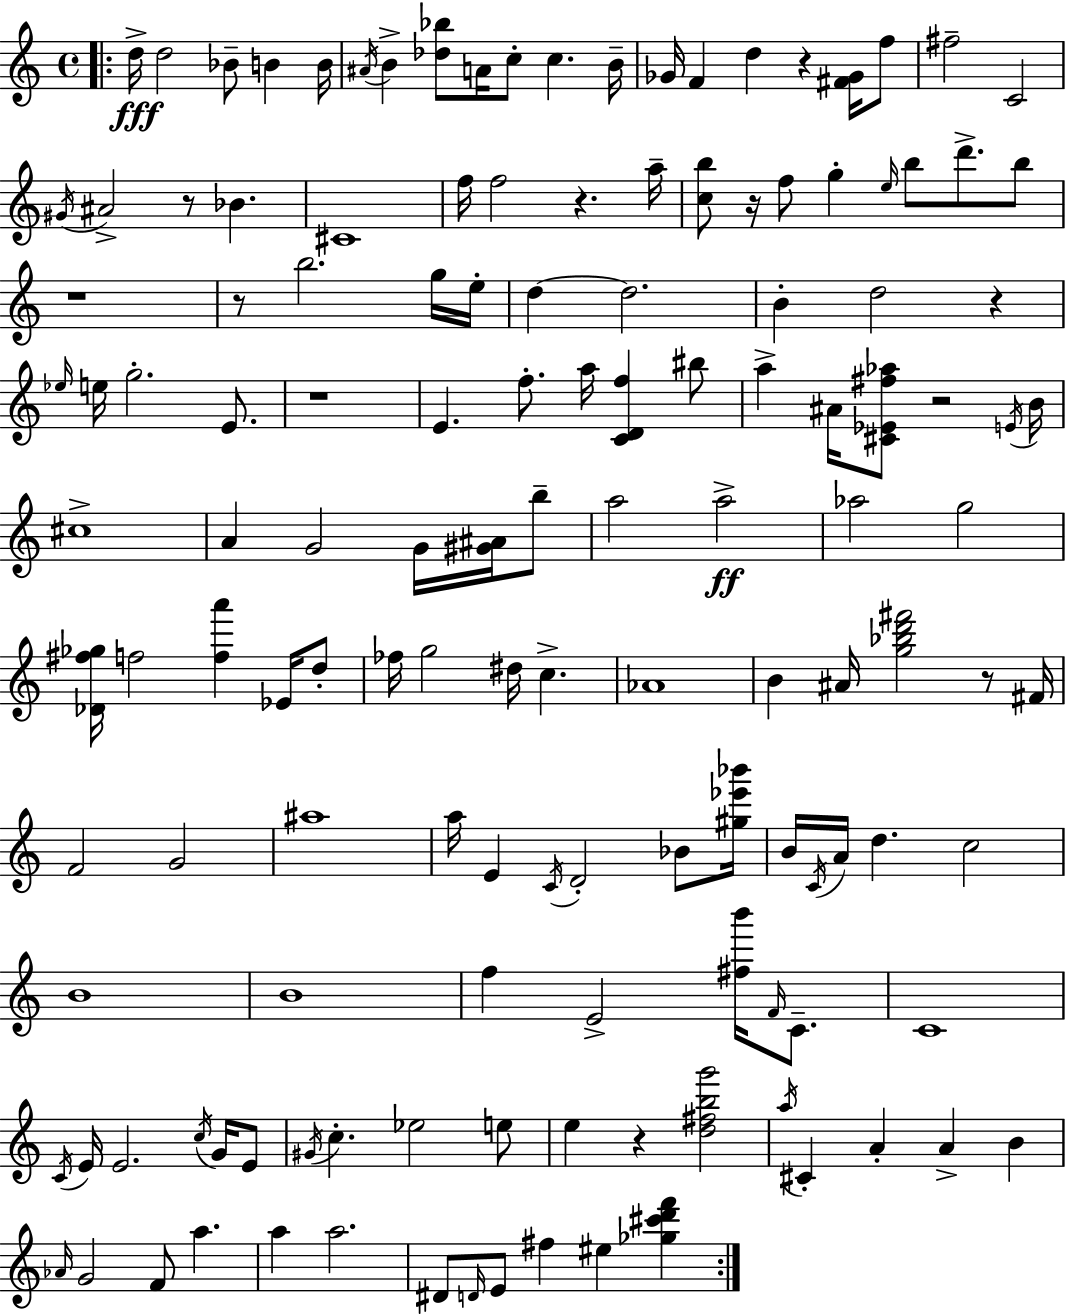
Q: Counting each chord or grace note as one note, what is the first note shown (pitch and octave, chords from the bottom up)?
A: D5